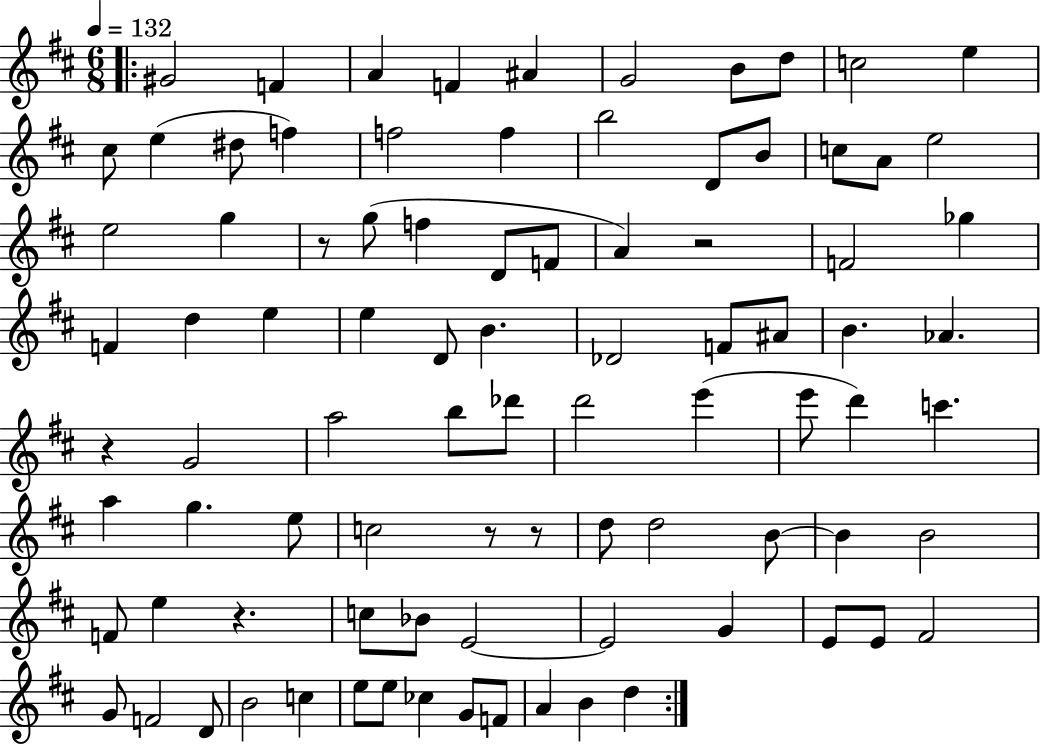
G#4/h F4/q A4/q F4/q A#4/q G4/h B4/e D5/e C5/h E5/q C#5/e E5/q D#5/e F5/q F5/h F5/q B5/h D4/e B4/e C5/e A4/e E5/h E5/h G5/q R/e G5/e F5/q D4/e F4/e A4/q R/h F4/h Gb5/q F4/q D5/q E5/q E5/q D4/e B4/q. Db4/h F4/e A#4/e B4/q. Ab4/q. R/q G4/h A5/h B5/e Db6/e D6/h E6/q E6/e D6/q C6/q. A5/q G5/q. E5/e C5/h R/e R/e D5/e D5/h B4/e B4/q B4/h F4/e E5/q R/q. C5/e Bb4/e E4/h E4/h G4/q E4/e E4/e F#4/h G4/e F4/h D4/e B4/h C5/q E5/e E5/e Cb5/q G4/e F4/e A4/q B4/q D5/q